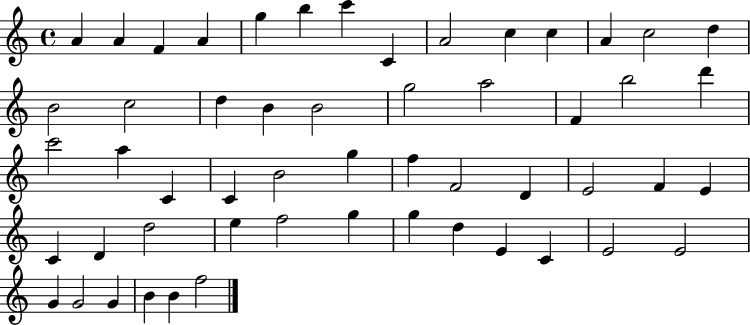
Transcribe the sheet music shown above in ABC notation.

X:1
T:
M:C
L:1/8
K:C
A2 A2 F2 A2 | g2 b2 c'2 C2 | A4 c2 c2 | A2 c4 d2 |
B4 c4 | d2 B2 B4 | g4 a4 | F2 b4 d'2 |
c'4 a2 C2 | C2 B4 g2 | f2 F4 D2 | E4 F2 E2 |
C2 D2 d4 | e2 f4 g2 | g2 d2 E2 C2 | E4 E4 |
G2 G4 G2 | B2 B2 f4 |]